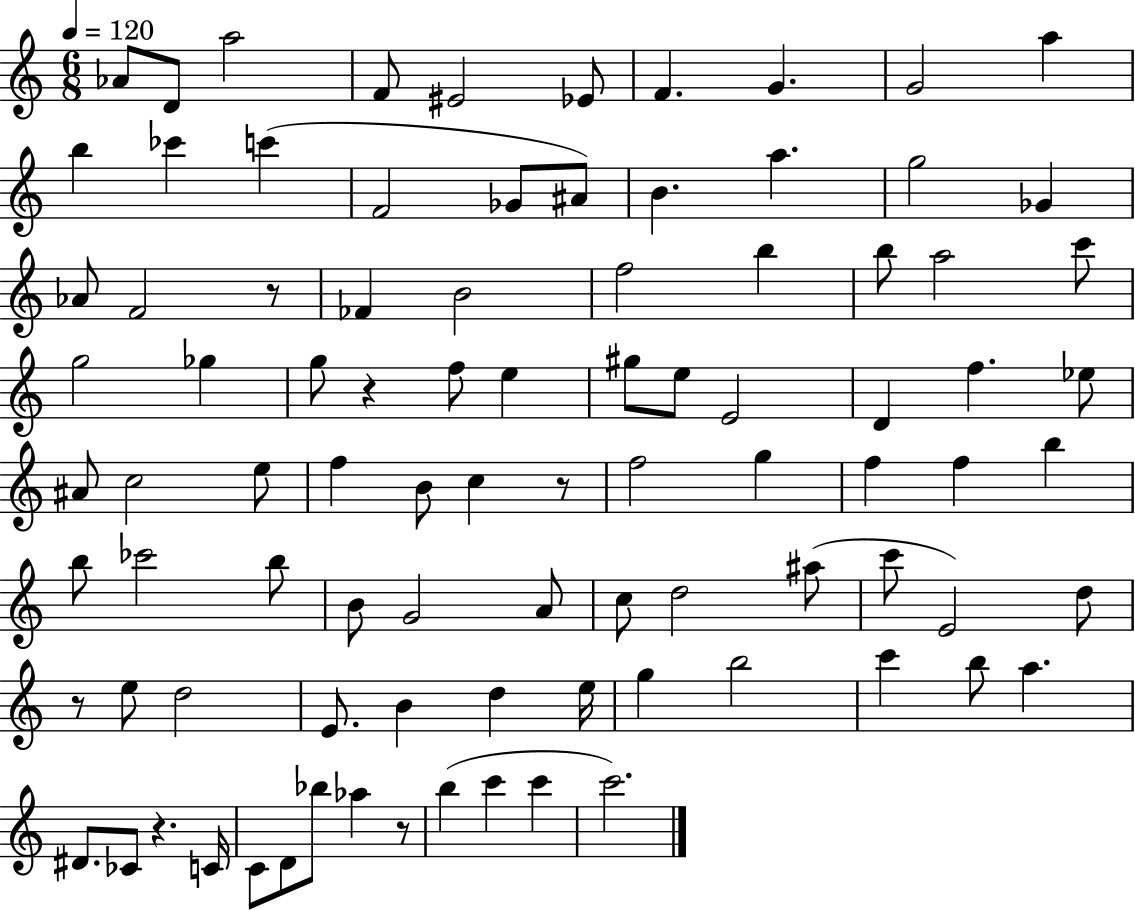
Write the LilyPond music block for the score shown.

{
  \clef treble
  \numericTimeSignature
  \time 6/8
  \key c \major
  \tempo 4 = 120
  aes'8 d'8 a''2 | f'8 eis'2 ees'8 | f'4. g'4. | g'2 a''4 | \break b''4 ces'''4 c'''4( | f'2 ges'8 ais'8) | b'4. a''4. | g''2 ges'4 | \break aes'8 f'2 r8 | fes'4 b'2 | f''2 b''4 | b''8 a''2 c'''8 | \break g''2 ges''4 | g''8 r4 f''8 e''4 | gis''8 e''8 e'2 | d'4 f''4. ees''8 | \break ais'8 c''2 e''8 | f''4 b'8 c''4 r8 | f''2 g''4 | f''4 f''4 b''4 | \break b''8 ces'''2 b''8 | b'8 g'2 a'8 | c''8 d''2 ais''8( | c'''8 e'2) d''8 | \break r8 e''8 d''2 | e'8. b'4 d''4 e''16 | g''4 b''2 | c'''4 b''8 a''4. | \break dis'8. ces'8 r4. c'16 | c'8 d'8 bes''8 aes''4 r8 | b''4( c'''4 c'''4 | c'''2.) | \break \bar "|."
}